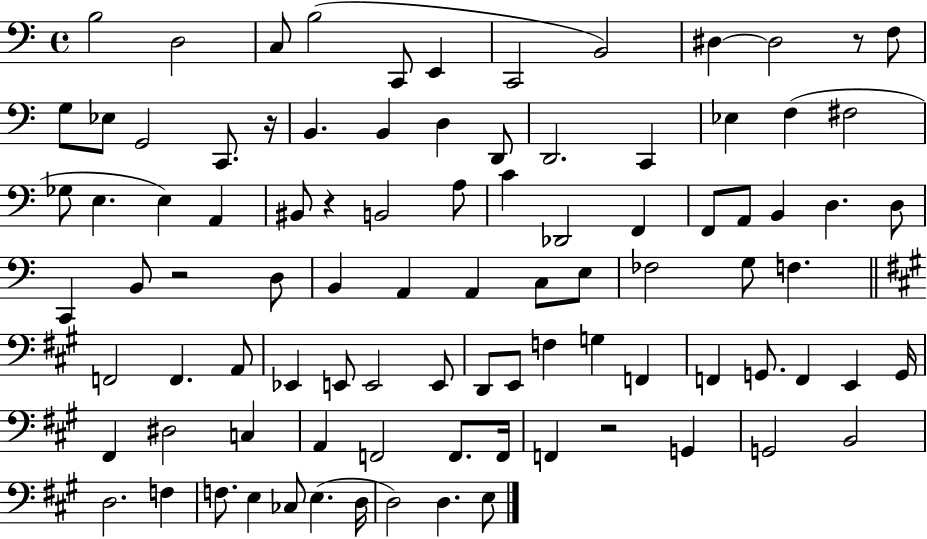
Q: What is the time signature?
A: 4/4